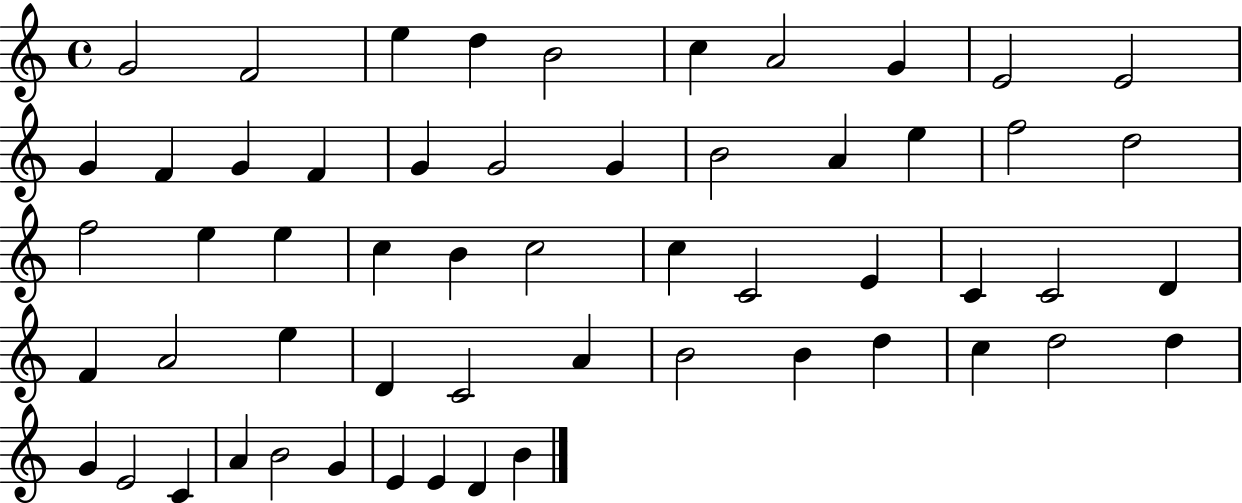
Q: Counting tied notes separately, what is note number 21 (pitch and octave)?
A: F5